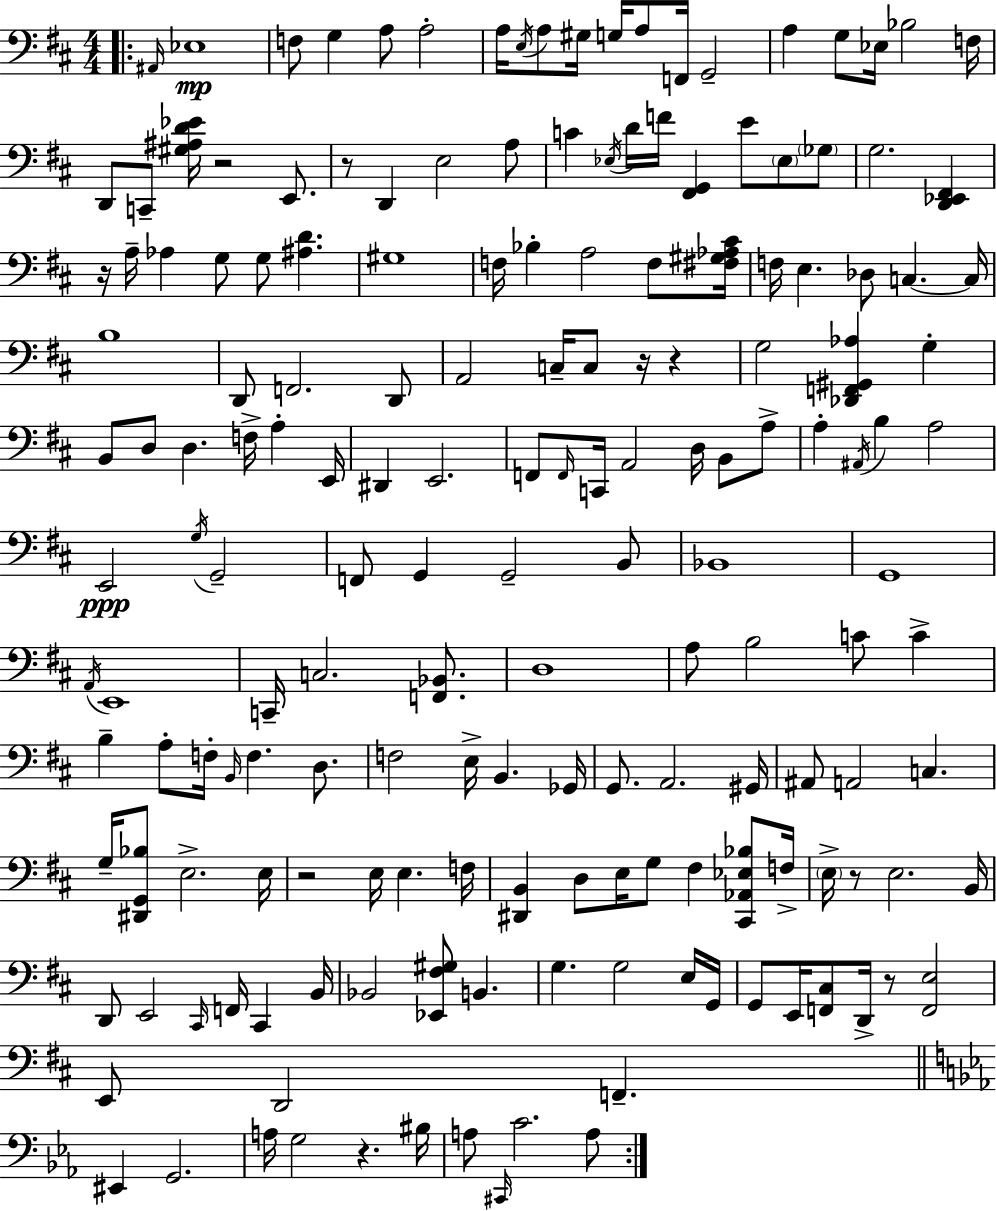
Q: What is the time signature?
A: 4/4